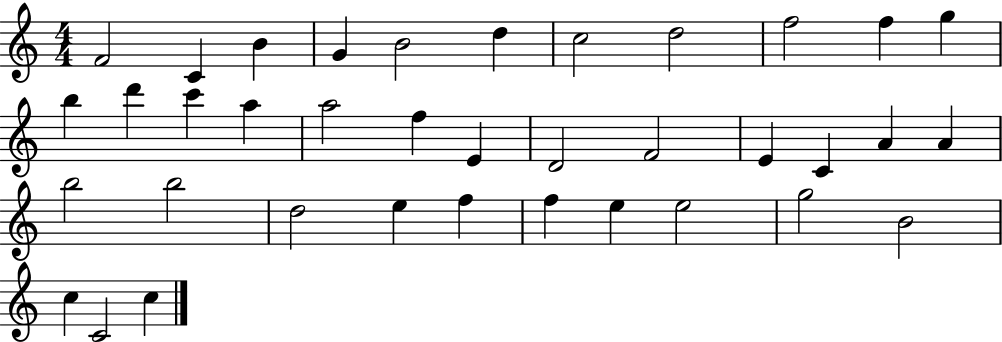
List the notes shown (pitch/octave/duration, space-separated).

F4/h C4/q B4/q G4/q B4/h D5/q C5/h D5/h F5/h F5/q G5/q B5/q D6/q C6/q A5/q A5/h F5/q E4/q D4/h F4/h E4/q C4/q A4/q A4/q B5/h B5/h D5/h E5/q F5/q F5/q E5/q E5/h G5/h B4/h C5/q C4/h C5/q